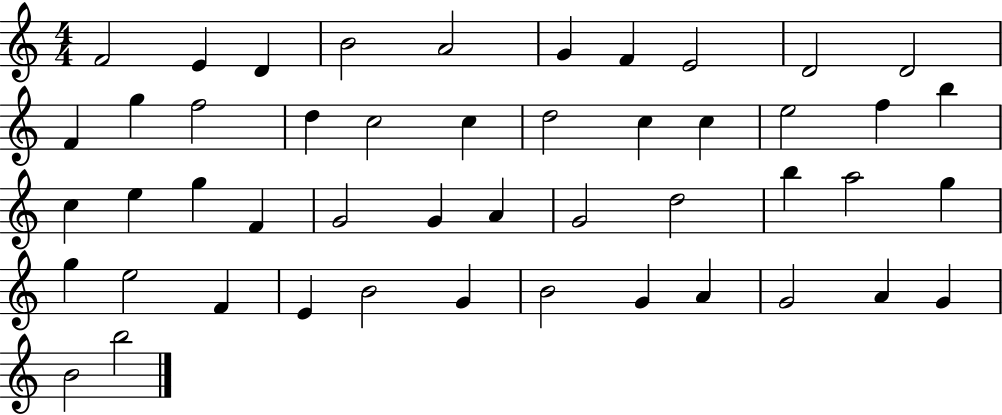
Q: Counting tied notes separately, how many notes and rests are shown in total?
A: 48